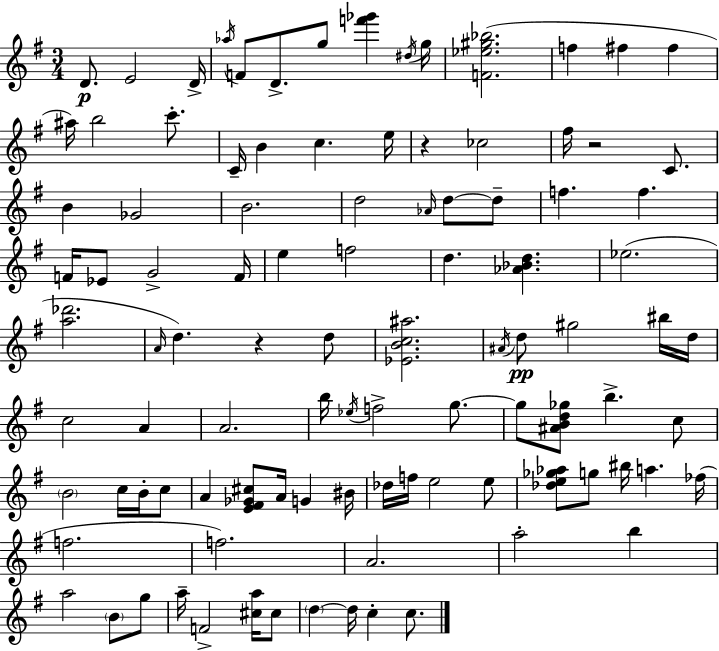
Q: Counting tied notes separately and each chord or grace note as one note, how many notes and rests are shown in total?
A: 100